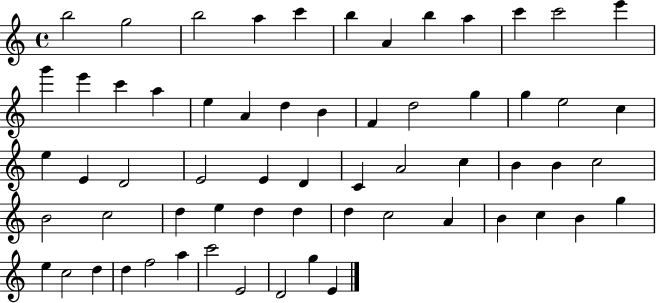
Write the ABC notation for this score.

X:1
T:
M:C
L:1/8
K:C
b4 g4 | b4 a2 c'2 | b2 A2 b2 a2 | c'2 c'4 e'2 |
g'2 e'2 c'2 a2 | e2 A2 d2 B2 | F2 d4 g2 | g2 e4 c2 |
e2 E2 D4 | E4 E2 D2 | C2 A4 c2 | B2 B2 c4 |
B4 c4 | d2 e2 d2 d2 | d2 c4 A2 | B2 c2 B2 g2 |
e2 c4 d2 | d2 f4 a2 | c'4 E4 | D4 g2 E2 |]